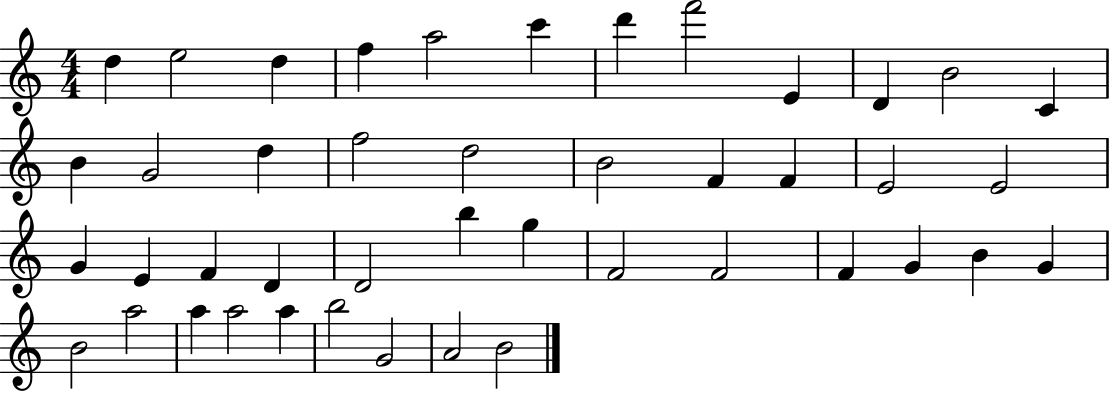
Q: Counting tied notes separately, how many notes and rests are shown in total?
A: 44